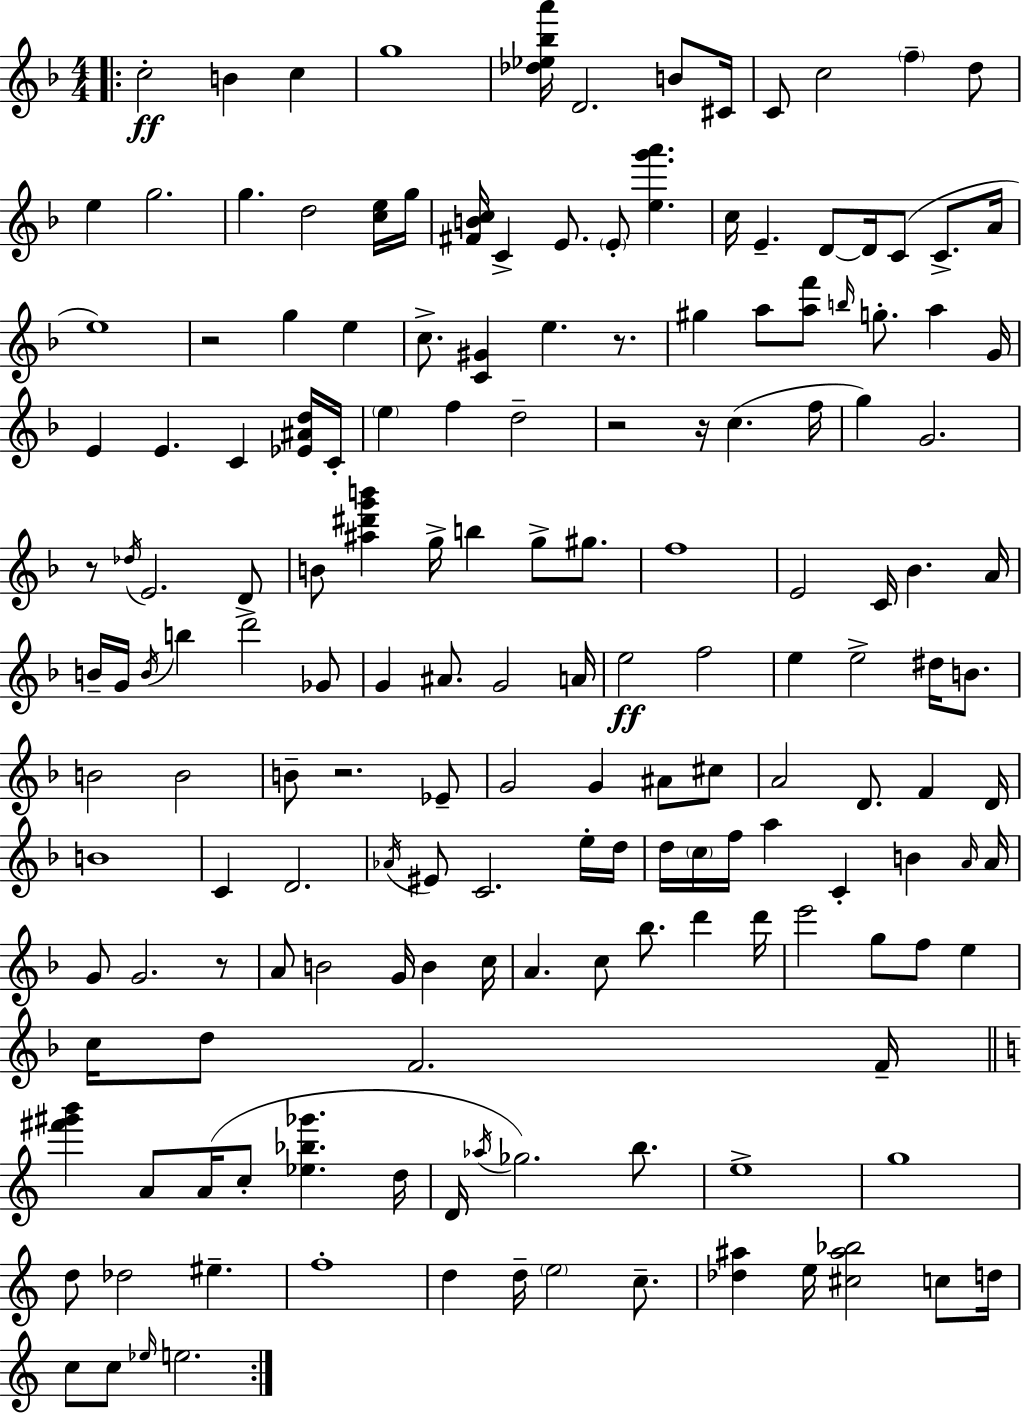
{
  \clef treble
  \numericTimeSignature
  \time 4/4
  \key d \minor
  \repeat volta 2 { \bar ".|:" c''2-.\ff b'4 c''4 | g''1 | <des'' ees'' bes'' a'''>16 d'2. b'8 cis'16 | c'8 c''2 \parenthesize f''4-- d''8 | \break e''4 g''2. | g''4. d''2 <c'' e''>16 g''16 | <fis' b' c''>16 c'4-> e'8. \parenthesize e'8-. <e'' g''' a'''>4. | c''16 e'4.-- d'8~ d'16 c'8( c'8.-> a'16 | \break e''1) | r2 g''4 e''4 | c''8.-> <c' gis'>4 e''4. r8. | gis''4 a''8 <a'' f'''>8 \grace { b''16 } g''8.-. a''4 g'16 | \break e'4 e'4. c'4 <ees' ais' d''>16 c'16-. | \parenthesize e''4 f''4 d''2-- | r2 r16 c''4.( f''16 | g''4) g'2. | \break r8 \acciaccatura { des''16 } e'2. d'8-> | b'8 <ais'' dis''' g''' b'''>4 g''16-> b''4 g''8-> gis''8. | f''1 | e'2 c'16 bes'4. a'16 | \break b'16-- g'16 \acciaccatura { b'16 } b''4 d'''2 ges'8 | g'4 ais'8. g'2 a'16 | e''2\ff f''2 | e''4 e''2-> dis''16 b'8. | \break b'2 b'2 | b'8-- r2. ees'8-- | g'2 g'4 ais'8 cis''8 | a'2 d'8. f'4 d'16 | \break b'1 | c'4 d'2. | \acciaccatura { aes'16 } eis'8 c'2. e''16-. d''16 | d''16 \parenthesize c''16 f''16 a''4 c'4-. b'4 \grace { a'16 } a'16 | \break g'8 g'2. r8 | a'8 b'2 g'16 b'4 c''16 | a'4. c''8 bes''8. d'''4 d'''16 | e'''2 g''8 f''8 e''4 | \break c''16 d''8 f'2. f'16-- | \bar "||" \break \key a \minor <fis''' gis''' b'''>4 a'8 a'16( c''8-. <ees'' bes'' ges'''>4. d''16 | d'16 \acciaccatura { aes''16 }) ges''2. b''8. | e''1-> | g''1 | \break d''8 des''2 eis''4.-- | f''1-. | d''4 d''16-- \parenthesize e''2 c''8.-- | <des'' ais''>4 e''16 <cis'' ais'' bes''>2 c''8 d''16 | \break c''8 c''8 \grace { ees''16 } e''2. | }
}